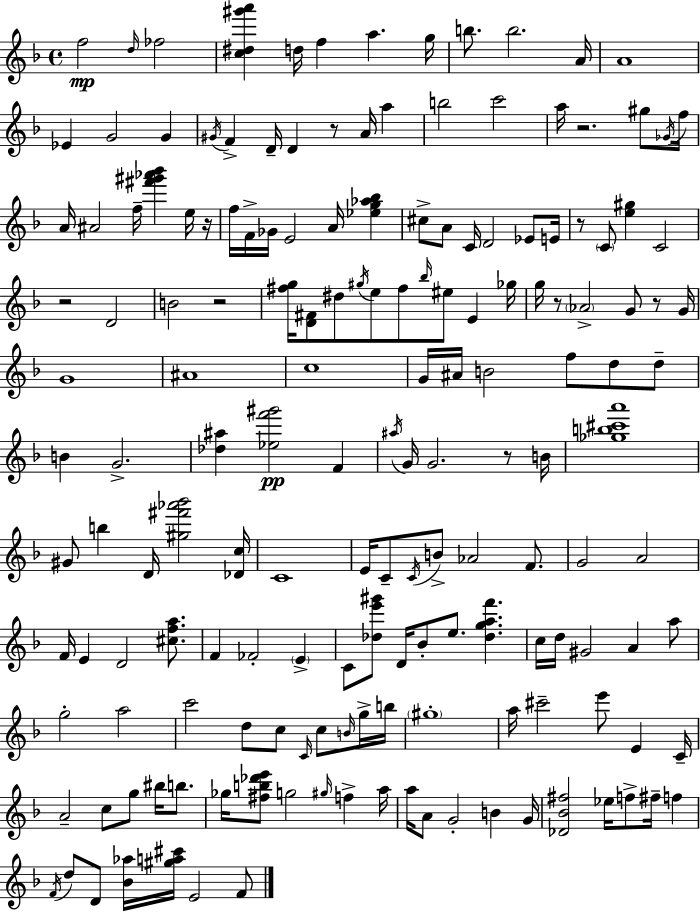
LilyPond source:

{
  \clef treble
  \time 4/4
  \defaultTimeSignature
  \key f \major
  f''2\mp \grace { d''16 } fes''2 | <c'' dis'' gis''' a'''>4 d''16 f''4 a''4. g''16 | b''8. b''2. a'16 | a'1 | \break ees'4 g'2 g'4 | \acciaccatura { gis'16 } f'4-> d'16-- d'4 r8 a'16 a''4 | b''2 c'''2 | a''16 r2. gis''8 \acciaccatura { ges'16 } f''16 | \break a'16 ais'2 f''16-- <fis''' gis''' aes''' bes'''>4 e''16 r16 | f''16 f'16-> ges'16 e'2 a'16 <ees'' g'' aes'' bes''>4 | cis''8-> a'8 c'16 d'2 ees'8 e'16 | r8 \parenthesize c'8 <e'' gis''>4 c'2 | \break r2 d'2 | b'2 r2 | <fis'' g''>16 <d' fis'>8 dis''8 \acciaccatura { gis''16 } e''8 fis''8 \grace { bes''16 } eis''8 e'4 ges''16 | g''16 r8 \parenthesize aes'2-> g'8 r8 g'16 | \break g'1 | ais'1 | c''1 | g'16 ais'16 b'2 f''8 d''8 d''8-- | \break b'4 g'2.-> | <des'' ais''>4 <ees'' f''' gis'''>2\pp f'4 | \acciaccatura { ais''16 } g'16 g'2. r8 b'16 | <ges'' b'' cis''' a'''>1 | \break gis'8 b''4 d'16 <gis'' fis''' aes''' bes'''>2 <des' c''>16 | c'1 | e'16 c'8-- \acciaccatura { c'16 } b'8-> aes'2 f'8. | g'2 a'2 | \break f'16 e'4 d'2 <cis'' f'' a''>8. | f'4 fes'2-. \parenthesize e'4-> | c'8 <des'' e''' gis'''>8 d'16 bes'8-. e''8. <des'' g'' a'' f'''>4. | c''16 d''16 gis'2 a'4 a''8 | \break g''2-. a''2 | c'''2 d''8 c''8 \grace { c'16 } c''8 \grace { b'16 } g''16-> b''16 | \parenthesize gis''1-. | a''16 cis'''2-- e'''8 e'4 c'16-- | \break a'2-- c''8 g''8 bis''16 b''8. | ges''16 <fis'' b'' des''' e'''>8 g''2 \grace { gis''16 } f''4-> a''16 | a''16 a'8 g'2-. b'4 g'16 | <des' bes' fis''>2 ees''16 f''8-> fis''16-- f''4 | \break \acciaccatura { f'16 } d''8 d'8 <bes' aes''>16 <gis'' a'' cis'''>16 e'2 f'8 | \bar "|."
}